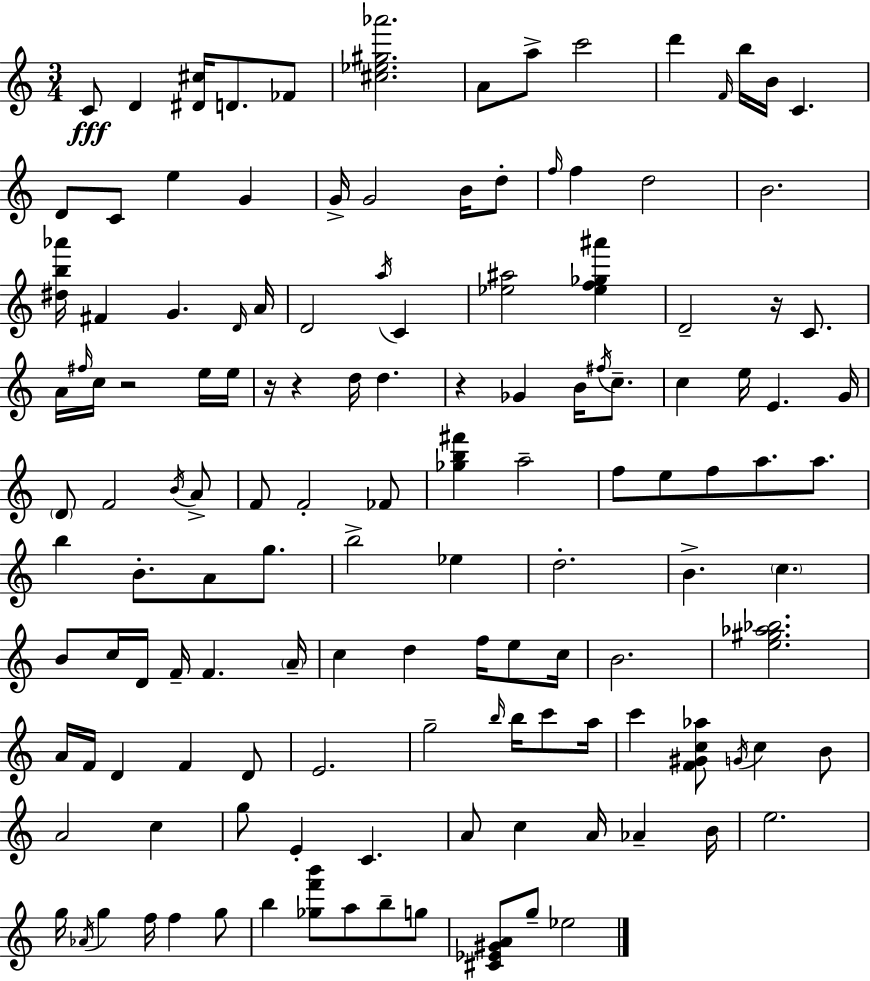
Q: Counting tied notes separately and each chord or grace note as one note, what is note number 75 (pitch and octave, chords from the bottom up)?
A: B4